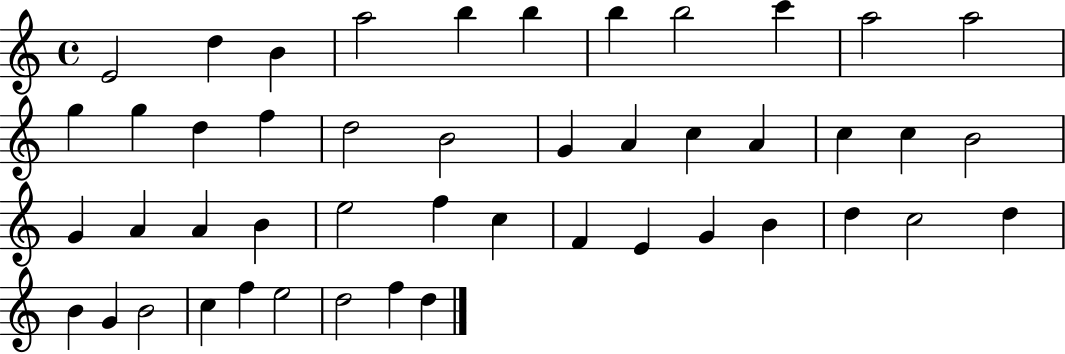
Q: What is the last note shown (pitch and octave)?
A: D5